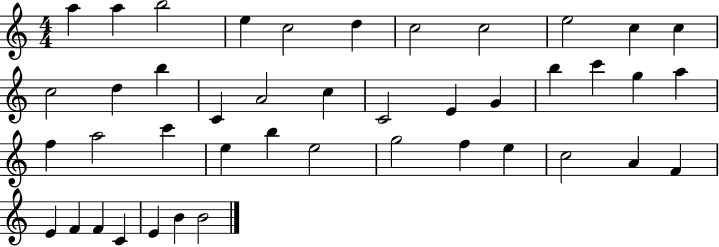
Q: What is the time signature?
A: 4/4